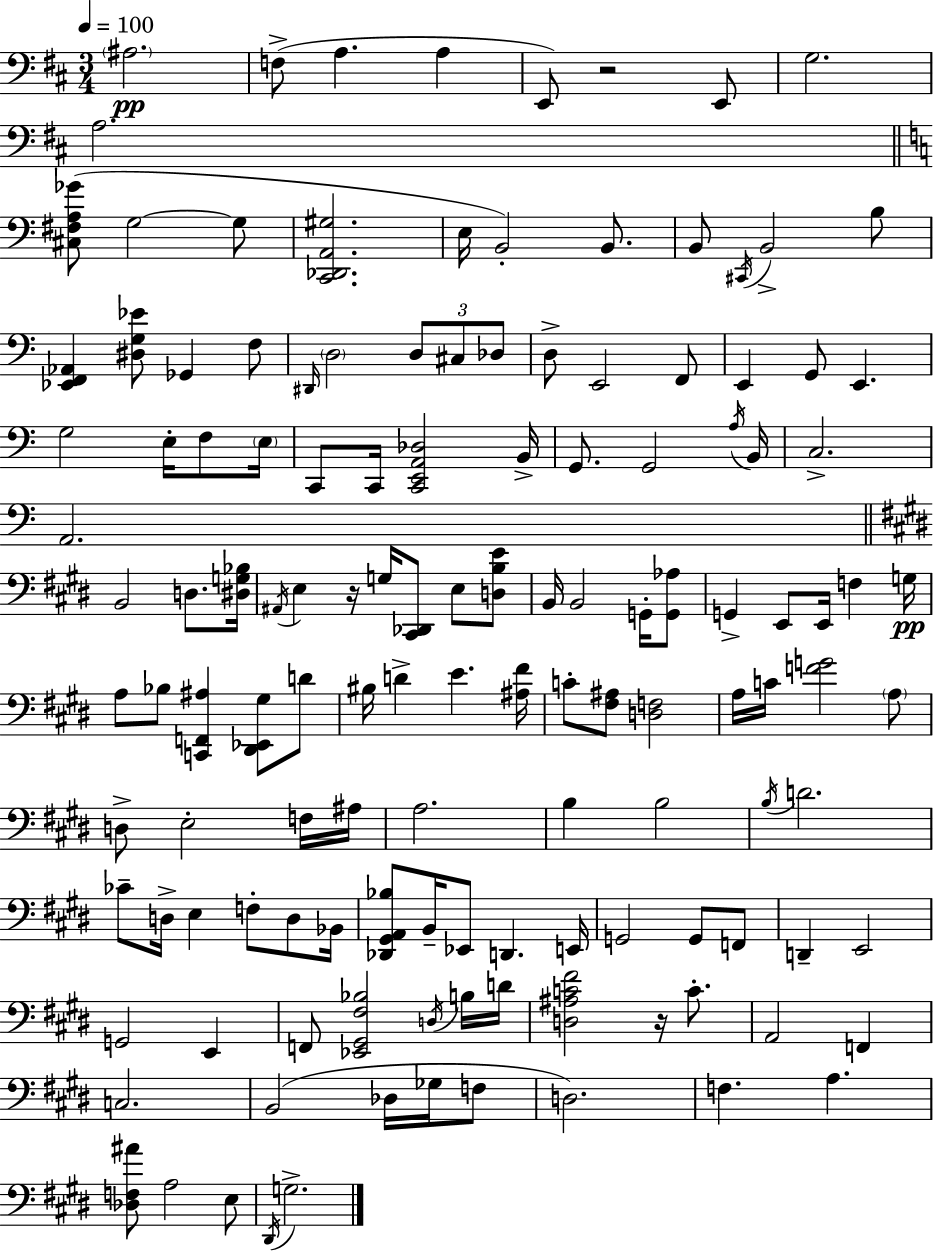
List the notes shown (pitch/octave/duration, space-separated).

A#3/h. F3/e A3/q. A3/q E2/e R/h E2/e G3/h. A3/h. [C#3,F#3,A3,Gb4]/e G3/h G3/e [C2,Db2,A2,G#3]/h. E3/s B2/h B2/e. B2/e {C#2/s} B2/h B3/e [Eb2,F2,Ab2]/q [D#3,G3,Eb4]/e Gb2/q F3/e {D#2/s} D3/h 3(D3/e C#3/e Db3/e) D3/e E2/h F2/e E2/q G2/e E2/q. G3/h E3/s F3/e E3/s C2/e C2/s [C2,E2,A2,Db3]/h B2/s G2/e. G2/h {A3/s} B2/s C3/h. A2/h. B2/h D3/e. [D#3,G3,Bb3]/s {A#2/s} E3/q R/s G3/s [C#2,Db2]/e E3/e [D3,B3,E4]/e B2/s B2/h G2/s [G2,Ab3]/e G2/q E2/e E2/s F3/q G3/s A3/e Bb3/e [C2,F2,A#3]/q [D#2,Eb2,G#3]/e D4/e B#3/s D4/q E4/q. [A#3,F#4]/s C4/e [F#3,A#3]/e [D3,F3]/h A3/s C4/s [F4,G4]/h A3/e D3/e E3/h F3/s A#3/s A3/h. B3/q B3/h {B3/s} D4/h. Cb4/e D3/s E3/q F3/e D3/e Bb2/s [Db2,G#2,A2,Bb3]/e B2/s Eb2/e D2/q. E2/s G2/h G2/e F2/e D2/q E2/h G2/h E2/q F2/e [Eb2,G#2,F#3,Bb3]/h {D3/s} B3/s D4/s [D3,A#3,C4,F#4]/h R/s C4/e. A2/h F2/q C3/h. B2/h Db3/s Gb3/s F3/e D3/h. F3/q. A3/q. [Db3,F3,A#4]/e A3/h E3/e {D#2/s} G3/h.